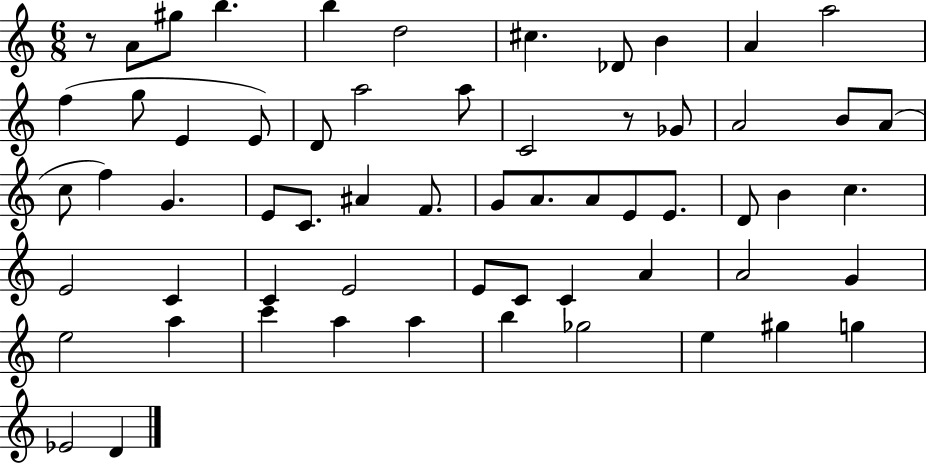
{
  \clef treble
  \numericTimeSignature
  \time 6/8
  \key c \major
  r8 a'8 gis''8 b''4. | b''4 d''2 | cis''4. des'8 b'4 | a'4 a''2 | \break f''4( g''8 e'4 e'8) | d'8 a''2 a''8 | c'2 r8 ges'8 | a'2 b'8 a'8( | \break c''8 f''4) g'4. | e'8 c'8. ais'4 f'8. | g'8 a'8. a'8 e'8 e'8. | d'8 b'4 c''4. | \break e'2 c'4 | c'4 e'2 | e'8 c'8 c'4 a'4 | a'2 g'4 | \break e''2 a''4 | c'''4 a''4 a''4 | b''4 ges''2 | e''4 gis''4 g''4 | \break ees'2 d'4 | \bar "|."
}